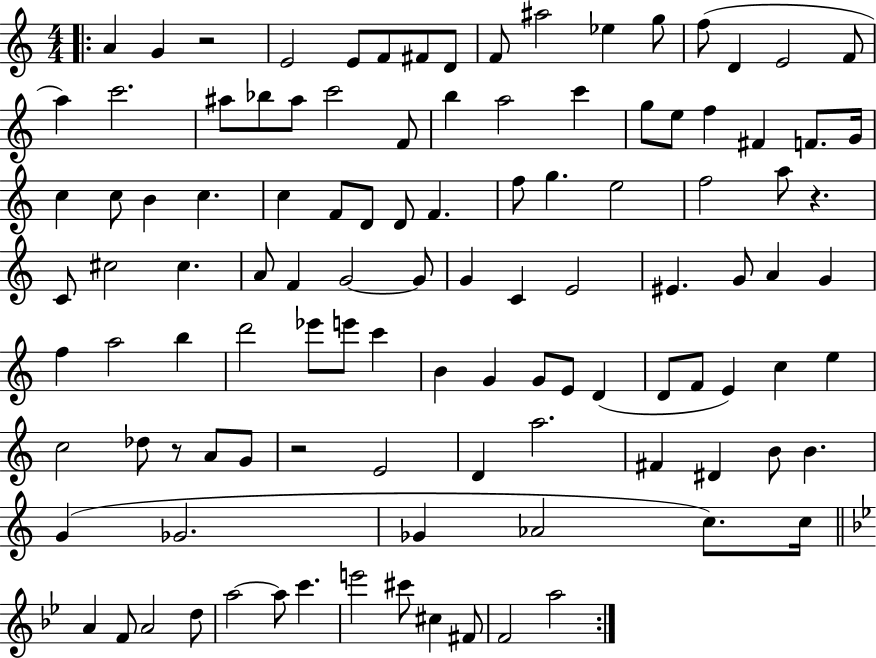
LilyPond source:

{
  \clef treble
  \numericTimeSignature
  \time 4/4
  \key c \major
  \repeat volta 2 { \bar ".|:" a'4 g'4 r2 | e'2 e'8 f'8 fis'8 d'8 | f'8 ais''2 ees''4 g''8 | f''8( d'4 e'2 f'8 | \break a''4) c'''2. | ais''8 bes''8 ais''8 c'''2 f'8 | b''4 a''2 c'''4 | g''8 e''8 f''4 fis'4 f'8. g'16 | \break c''4 c''8 b'4 c''4. | c''4 f'8 d'8 d'8 f'4. | f''8 g''4. e''2 | f''2 a''8 r4. | \break c'8 cis''2 cis''4. | a'8 f'4 g'2~ g'8 | g'4 c'4 e'2 | eis'4. g'8 a'4 g'4 | \break f''4 a''2 b''4 | d'''2 ees'''8 e'''8 c'''4 | b'4 g'4 g'8 e'8 d'4( | d'8 f'8 e'4) c''4 e''4 | \break c''2 des''8 r8 a'8 g'8 | r2 e'2 | d'4 a''2. | fis'4 dis'4 b'8 b'4. | \break g'4( ges'2. | ges'4 aes'2 c''8.) c''16 | \bar "||" \break \key bes \major a'4 f'8 a'2 d''8 | a''2~ a''8 c'''4. | e'''2 cis'''8 cis''4 fis'8 | f'2 a''2 | \break }
}